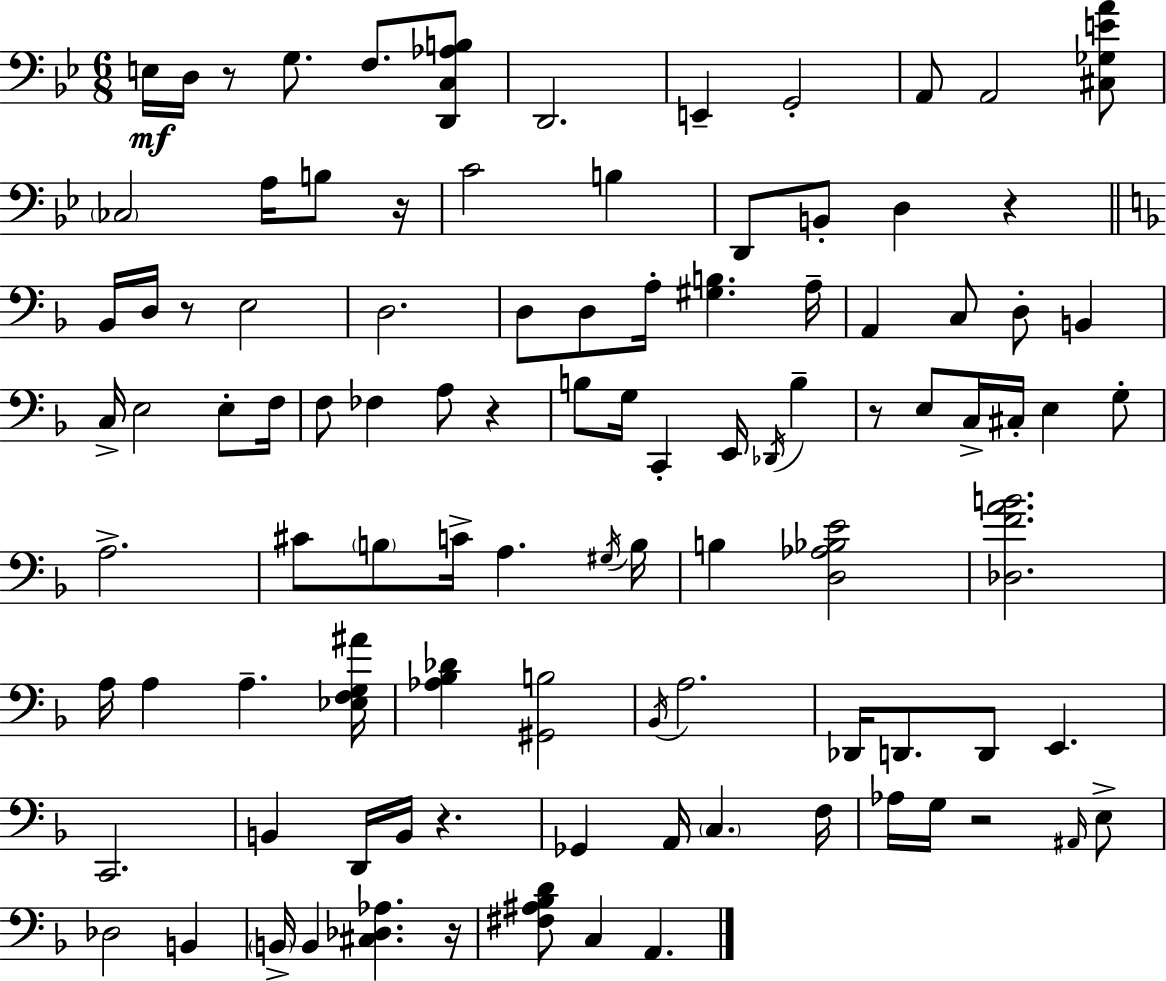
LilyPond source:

{
  \clef bass
  \numericTimeSignature
  \time 6/8
  \key bes \major
  e16\mf d16 r8 g8. f8. <d, c aes b>8 | d,2. | e,4-- g,2-. | a,8 a,2 <cis ges e' a'>8 | \break \parenthesize ces2 a16 b8 r16 | c'2 b4 | d,8 b,8-. d4 r4 | \bar "||" \break \key f \major bes,16 d16 r8 e2 | d2. | d8 d8 a16-. <gis b>4. a16-- | a,4 c8 d8-. b,4 | \break c16-> e2 e8-. f16 | f8 fes4 a8 r4 | b8 g16 c,4-. e,16 \acciaccatura { des,16 } b4-- | r8 e8 c16-> cis16-. e4 g8-. | \break a2.-> | cis'8 \parenthesize b8 c'16-> a4. \acciaccatura { gis16 } b16 | b4 <d aes bes e'>2 | <des f' a' b'>2. | \break a16 a4 a4.-- <ees f g ais'>16 | <aes bes des'>4 <gis, b>2 | \acciaccatura { bes,16 } a2. | des,16 d,8. d,8 e,4. | \break c,2. | b,4 d,16 b,16 r4. | ges,4 a,16 \parenthesize c4. f16 | aes16 g16 r2 \grace { ais,16 } e8-> | \break des2 b,4 | \parenthesize b,16-> b,4 <cis des aes>4. r16 | <fis ais bes d'>8 c4 a,4. | \bar "|."
}